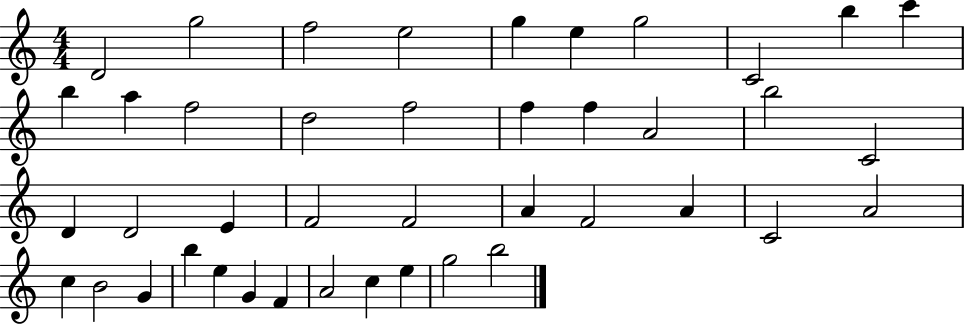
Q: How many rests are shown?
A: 0